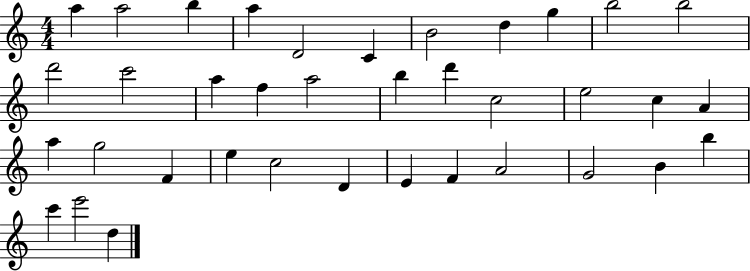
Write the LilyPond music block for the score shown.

{
  \clef treble
  \numericTimeSignature
  \time 4/4
  \key c \major
  a''4 a''2 b''4 | a''4 d'2 c'4 | b'2 d''4 g''4 | b''2 b''2 | \break d'''2 c'''2 | a''4 f''4 a''2 | b''4 d'''4 c''2 | e''2 c''4 a'4 | \break a''4 g''2 f'4 | e''4 c''2 d'4 | e'4 f'4 a'2 | g'2 b'4 b''4 | \break c'''4 e'''2 d''4 | \bar "|."
}